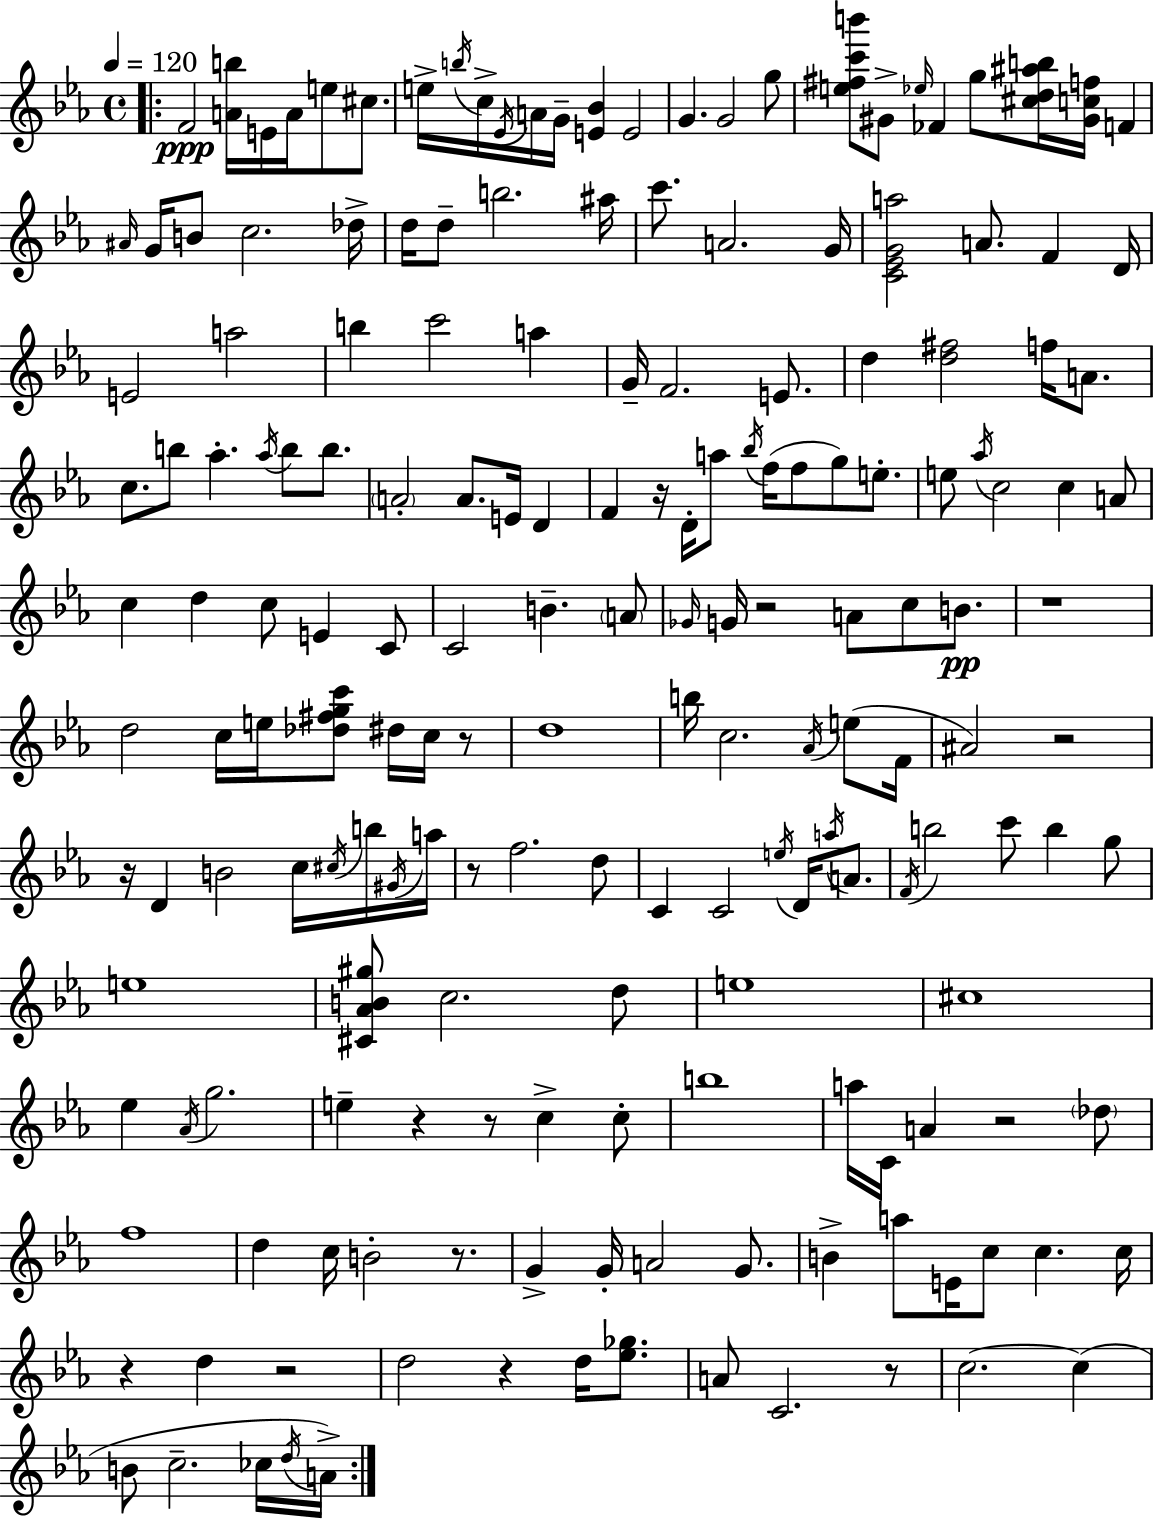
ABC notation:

X:1
T:
M:C
L:1/8
Q:1/4=120
K:Cm
|: !ppp!F4 [=A=b]/2 =E/2 =A/2 =e ^c3/2 | !accent!=e/2 {/=b/2} !accent!c/2 {/_E/2} =A/2 !tenuto!G/2 [=E_B]2 =E4 | G3 G4 g | [=e^fc'=b'] !accent!^G {_e/2} _F2 =g [^cd^a=b]/2 [^G=c=f]/2 =F2 |
{^A/2} G/2 =B c6 !accent!_d/2 | d/2 !tenuto!d =b6 ^a/2 | c'3/2 =A6 G/2 | [CEG=a]4 =A3/2 F2 D/2 |
=E4 =a4 | =b2 c'4 =a2 | !tenuto!G/2 F6 =E3/2 | d2 [d^f]4 =f/2 =A3/2 |
c3/2 =b .a3 {/a/2} =b =b3/2 | .=A4 =A3/2 =E/2 D2 | F2 z/2 .D/2 =a {/b/2} (f/2 f g) .=e3/2 | =e {/a/2} c4 c2 =A |
c2 d2 c =E2 C | C4 !tenuto!=B3 =A | {_G/2} =G/2 z4 =A c !pp!=B3/2 | z8 |
d4 c/2 =e/2 [_d^fgc'] ^d/2 c/2 z | d8 | =b/2 c6 {/A/2} (=e F/2 | ^A4) z4 |
z/2 D2 =B4 c/2 {/^c/2} =b/2 {/^G/2} =a/2 | z f6 d | C2 C4 {/=e/2} D/2 {/=a/2} =A3/2 | {/F/2} =b4 c' =b2 g |
=e8 | [^CA=B^g] =c6 d | =e8 | ^c8 |
e2 {/A/2} g6 | !tenuto!=e2 z2 z !accent!c2 .c | =b8 | =a/2 C/2 =A2 z4 _d |
f8 | d2 c/2 .=B4 z3/2 | !accent!G2 .G/2 =A4 G3/2 | !accent!=B2 =a =E/2 c c3 c/2 |
z2 d2 z4 | d4 z2 d/2 [e_g]3/2 | =A C6 z | c6- (c2 |
=B !tenuto!c6 _c/2 {/d/2} !accent!=A/2) :|